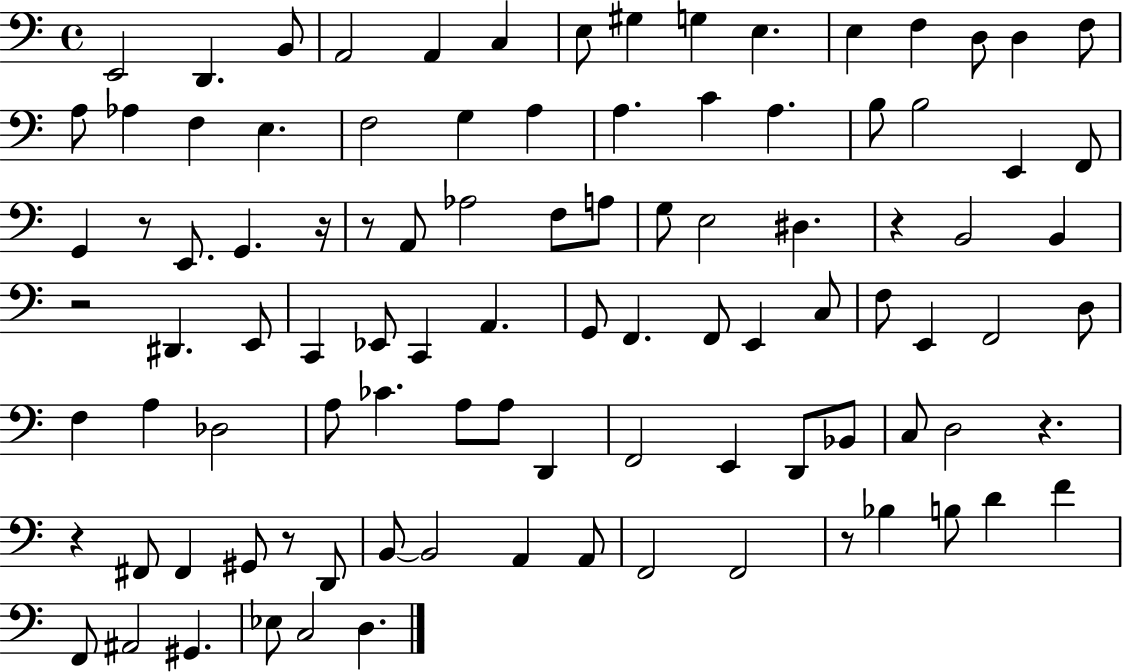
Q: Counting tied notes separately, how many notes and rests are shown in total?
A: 99